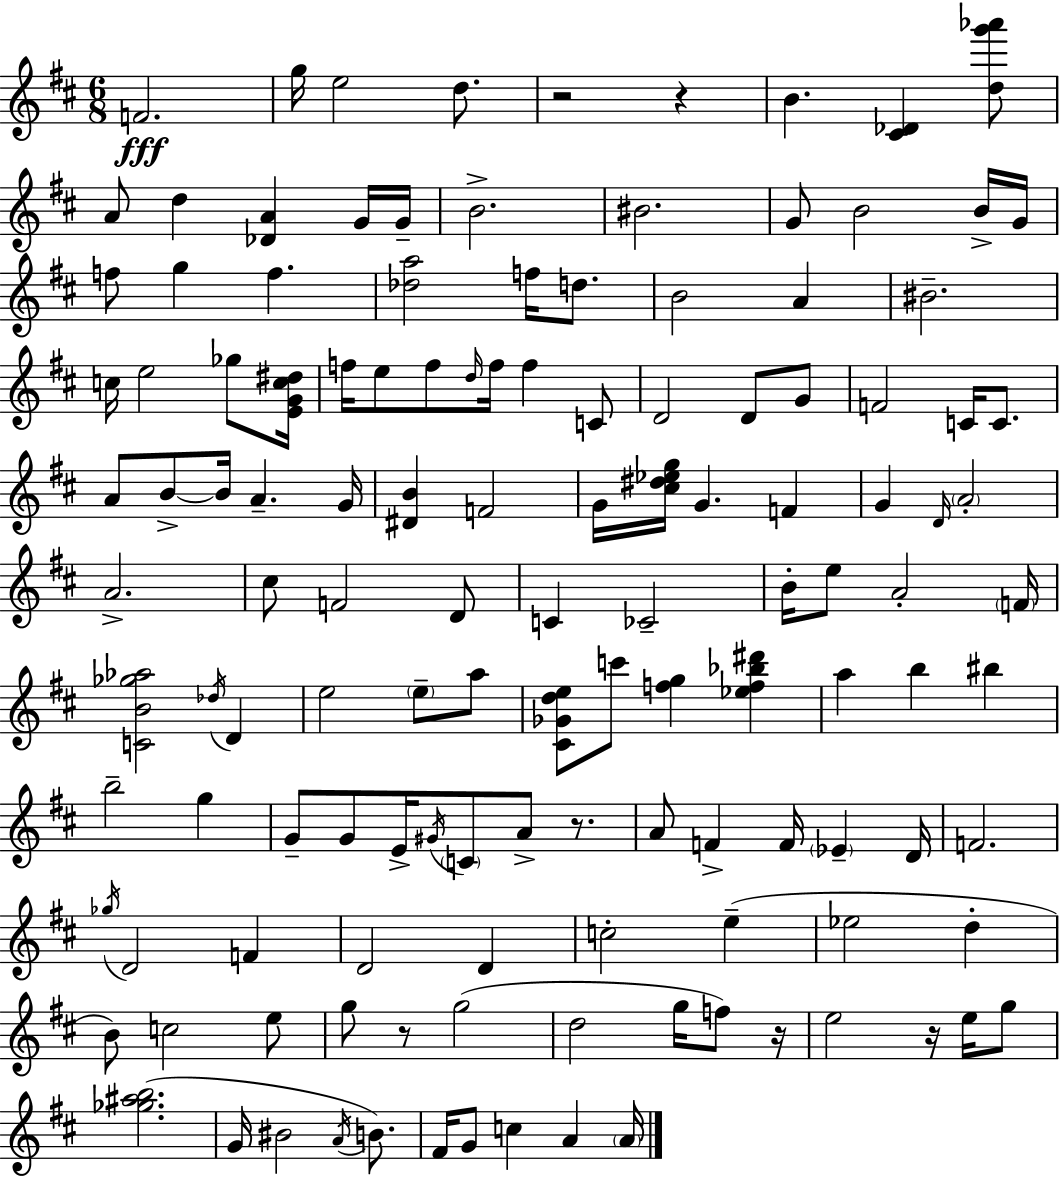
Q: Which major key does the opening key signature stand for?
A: D major